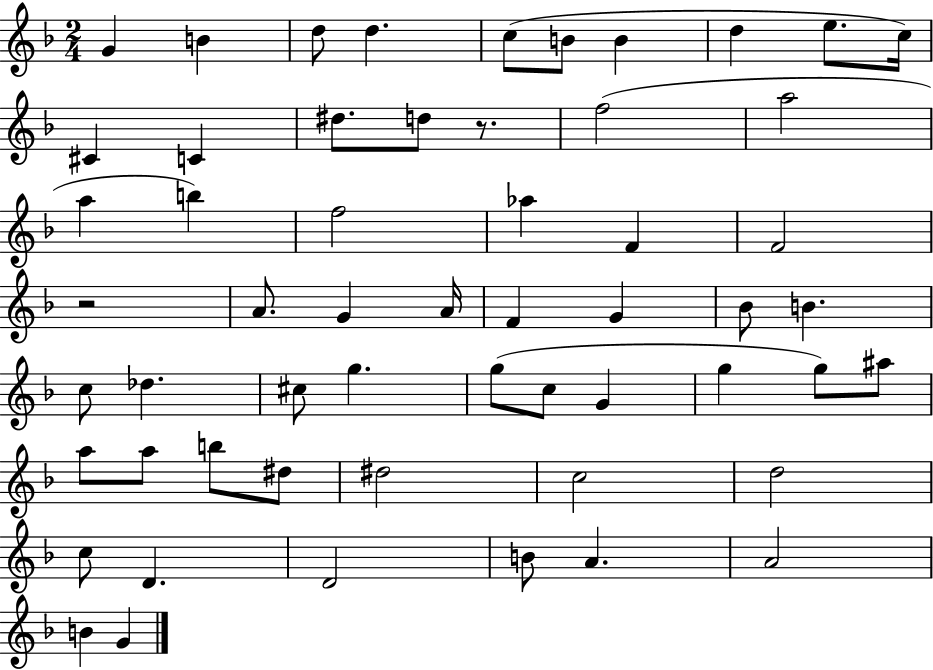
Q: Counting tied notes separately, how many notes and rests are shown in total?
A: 56